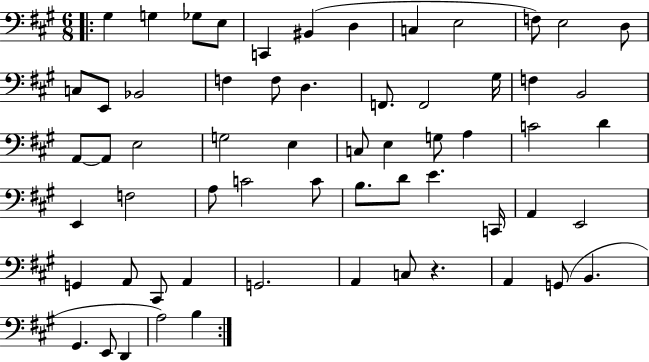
G#3/q G3/q Gb3/e E3/e C2/q B#2/q D3/q C3/q E3/h F3/e E3/h D3/e C3/e E2/e Bb2/h F3/q F3/e D3/q. F2/e. F2/h G#3/s F3/q B2/h A2/e A2/e E3/h G3/h E3/q C3/e E3/q G3/e A3/q C4/h D4/q E2/q F3/h A3/e C4/h C4/e B3/e. D4/e E4/q. C2/s A2/q E2/h G2/q A2/e C#2/e A2/q G2/h. A2/q C3/e R/q. A2/q G2/e B2/q. G#2/q. E2/e D2/q A3/h B3/q